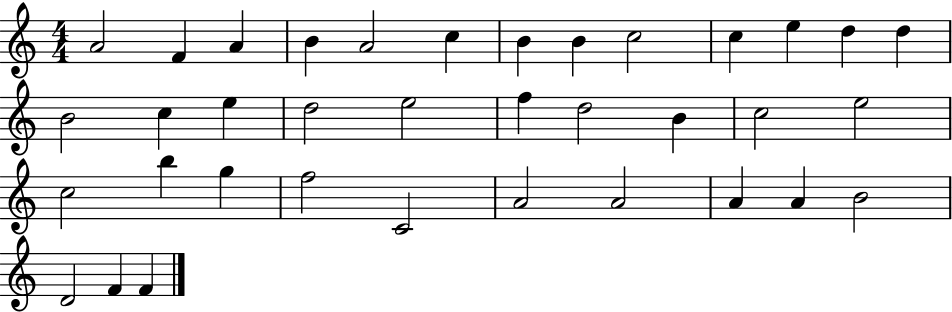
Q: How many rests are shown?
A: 0